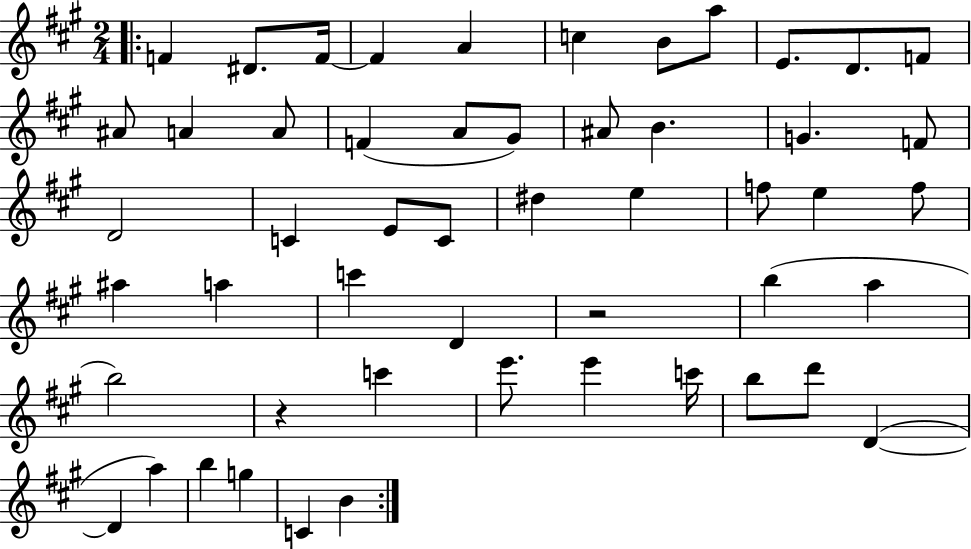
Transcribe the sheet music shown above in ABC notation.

X:1
T:
M:2/4
L:1/8
K:A
|: =F2 ^D3/2 =F/2- | =F2 A2 | =c2 B a | E3/2 D3/2 =F |
^A =A2 =A | (=F2 A G) | ^A B3 | =G3 =F |
D4 | =C2 E =C | ^d2 e2 | =f e2 =f |
^a2 =a2 | =c'2 D2 | z4 | (b2 a2 |
b4) | z2 =c'2 | e'3/2 e'2 =c'/2 | b d' (D2- |
D2 a2) | b2 =g2 | =C2 B2 :|